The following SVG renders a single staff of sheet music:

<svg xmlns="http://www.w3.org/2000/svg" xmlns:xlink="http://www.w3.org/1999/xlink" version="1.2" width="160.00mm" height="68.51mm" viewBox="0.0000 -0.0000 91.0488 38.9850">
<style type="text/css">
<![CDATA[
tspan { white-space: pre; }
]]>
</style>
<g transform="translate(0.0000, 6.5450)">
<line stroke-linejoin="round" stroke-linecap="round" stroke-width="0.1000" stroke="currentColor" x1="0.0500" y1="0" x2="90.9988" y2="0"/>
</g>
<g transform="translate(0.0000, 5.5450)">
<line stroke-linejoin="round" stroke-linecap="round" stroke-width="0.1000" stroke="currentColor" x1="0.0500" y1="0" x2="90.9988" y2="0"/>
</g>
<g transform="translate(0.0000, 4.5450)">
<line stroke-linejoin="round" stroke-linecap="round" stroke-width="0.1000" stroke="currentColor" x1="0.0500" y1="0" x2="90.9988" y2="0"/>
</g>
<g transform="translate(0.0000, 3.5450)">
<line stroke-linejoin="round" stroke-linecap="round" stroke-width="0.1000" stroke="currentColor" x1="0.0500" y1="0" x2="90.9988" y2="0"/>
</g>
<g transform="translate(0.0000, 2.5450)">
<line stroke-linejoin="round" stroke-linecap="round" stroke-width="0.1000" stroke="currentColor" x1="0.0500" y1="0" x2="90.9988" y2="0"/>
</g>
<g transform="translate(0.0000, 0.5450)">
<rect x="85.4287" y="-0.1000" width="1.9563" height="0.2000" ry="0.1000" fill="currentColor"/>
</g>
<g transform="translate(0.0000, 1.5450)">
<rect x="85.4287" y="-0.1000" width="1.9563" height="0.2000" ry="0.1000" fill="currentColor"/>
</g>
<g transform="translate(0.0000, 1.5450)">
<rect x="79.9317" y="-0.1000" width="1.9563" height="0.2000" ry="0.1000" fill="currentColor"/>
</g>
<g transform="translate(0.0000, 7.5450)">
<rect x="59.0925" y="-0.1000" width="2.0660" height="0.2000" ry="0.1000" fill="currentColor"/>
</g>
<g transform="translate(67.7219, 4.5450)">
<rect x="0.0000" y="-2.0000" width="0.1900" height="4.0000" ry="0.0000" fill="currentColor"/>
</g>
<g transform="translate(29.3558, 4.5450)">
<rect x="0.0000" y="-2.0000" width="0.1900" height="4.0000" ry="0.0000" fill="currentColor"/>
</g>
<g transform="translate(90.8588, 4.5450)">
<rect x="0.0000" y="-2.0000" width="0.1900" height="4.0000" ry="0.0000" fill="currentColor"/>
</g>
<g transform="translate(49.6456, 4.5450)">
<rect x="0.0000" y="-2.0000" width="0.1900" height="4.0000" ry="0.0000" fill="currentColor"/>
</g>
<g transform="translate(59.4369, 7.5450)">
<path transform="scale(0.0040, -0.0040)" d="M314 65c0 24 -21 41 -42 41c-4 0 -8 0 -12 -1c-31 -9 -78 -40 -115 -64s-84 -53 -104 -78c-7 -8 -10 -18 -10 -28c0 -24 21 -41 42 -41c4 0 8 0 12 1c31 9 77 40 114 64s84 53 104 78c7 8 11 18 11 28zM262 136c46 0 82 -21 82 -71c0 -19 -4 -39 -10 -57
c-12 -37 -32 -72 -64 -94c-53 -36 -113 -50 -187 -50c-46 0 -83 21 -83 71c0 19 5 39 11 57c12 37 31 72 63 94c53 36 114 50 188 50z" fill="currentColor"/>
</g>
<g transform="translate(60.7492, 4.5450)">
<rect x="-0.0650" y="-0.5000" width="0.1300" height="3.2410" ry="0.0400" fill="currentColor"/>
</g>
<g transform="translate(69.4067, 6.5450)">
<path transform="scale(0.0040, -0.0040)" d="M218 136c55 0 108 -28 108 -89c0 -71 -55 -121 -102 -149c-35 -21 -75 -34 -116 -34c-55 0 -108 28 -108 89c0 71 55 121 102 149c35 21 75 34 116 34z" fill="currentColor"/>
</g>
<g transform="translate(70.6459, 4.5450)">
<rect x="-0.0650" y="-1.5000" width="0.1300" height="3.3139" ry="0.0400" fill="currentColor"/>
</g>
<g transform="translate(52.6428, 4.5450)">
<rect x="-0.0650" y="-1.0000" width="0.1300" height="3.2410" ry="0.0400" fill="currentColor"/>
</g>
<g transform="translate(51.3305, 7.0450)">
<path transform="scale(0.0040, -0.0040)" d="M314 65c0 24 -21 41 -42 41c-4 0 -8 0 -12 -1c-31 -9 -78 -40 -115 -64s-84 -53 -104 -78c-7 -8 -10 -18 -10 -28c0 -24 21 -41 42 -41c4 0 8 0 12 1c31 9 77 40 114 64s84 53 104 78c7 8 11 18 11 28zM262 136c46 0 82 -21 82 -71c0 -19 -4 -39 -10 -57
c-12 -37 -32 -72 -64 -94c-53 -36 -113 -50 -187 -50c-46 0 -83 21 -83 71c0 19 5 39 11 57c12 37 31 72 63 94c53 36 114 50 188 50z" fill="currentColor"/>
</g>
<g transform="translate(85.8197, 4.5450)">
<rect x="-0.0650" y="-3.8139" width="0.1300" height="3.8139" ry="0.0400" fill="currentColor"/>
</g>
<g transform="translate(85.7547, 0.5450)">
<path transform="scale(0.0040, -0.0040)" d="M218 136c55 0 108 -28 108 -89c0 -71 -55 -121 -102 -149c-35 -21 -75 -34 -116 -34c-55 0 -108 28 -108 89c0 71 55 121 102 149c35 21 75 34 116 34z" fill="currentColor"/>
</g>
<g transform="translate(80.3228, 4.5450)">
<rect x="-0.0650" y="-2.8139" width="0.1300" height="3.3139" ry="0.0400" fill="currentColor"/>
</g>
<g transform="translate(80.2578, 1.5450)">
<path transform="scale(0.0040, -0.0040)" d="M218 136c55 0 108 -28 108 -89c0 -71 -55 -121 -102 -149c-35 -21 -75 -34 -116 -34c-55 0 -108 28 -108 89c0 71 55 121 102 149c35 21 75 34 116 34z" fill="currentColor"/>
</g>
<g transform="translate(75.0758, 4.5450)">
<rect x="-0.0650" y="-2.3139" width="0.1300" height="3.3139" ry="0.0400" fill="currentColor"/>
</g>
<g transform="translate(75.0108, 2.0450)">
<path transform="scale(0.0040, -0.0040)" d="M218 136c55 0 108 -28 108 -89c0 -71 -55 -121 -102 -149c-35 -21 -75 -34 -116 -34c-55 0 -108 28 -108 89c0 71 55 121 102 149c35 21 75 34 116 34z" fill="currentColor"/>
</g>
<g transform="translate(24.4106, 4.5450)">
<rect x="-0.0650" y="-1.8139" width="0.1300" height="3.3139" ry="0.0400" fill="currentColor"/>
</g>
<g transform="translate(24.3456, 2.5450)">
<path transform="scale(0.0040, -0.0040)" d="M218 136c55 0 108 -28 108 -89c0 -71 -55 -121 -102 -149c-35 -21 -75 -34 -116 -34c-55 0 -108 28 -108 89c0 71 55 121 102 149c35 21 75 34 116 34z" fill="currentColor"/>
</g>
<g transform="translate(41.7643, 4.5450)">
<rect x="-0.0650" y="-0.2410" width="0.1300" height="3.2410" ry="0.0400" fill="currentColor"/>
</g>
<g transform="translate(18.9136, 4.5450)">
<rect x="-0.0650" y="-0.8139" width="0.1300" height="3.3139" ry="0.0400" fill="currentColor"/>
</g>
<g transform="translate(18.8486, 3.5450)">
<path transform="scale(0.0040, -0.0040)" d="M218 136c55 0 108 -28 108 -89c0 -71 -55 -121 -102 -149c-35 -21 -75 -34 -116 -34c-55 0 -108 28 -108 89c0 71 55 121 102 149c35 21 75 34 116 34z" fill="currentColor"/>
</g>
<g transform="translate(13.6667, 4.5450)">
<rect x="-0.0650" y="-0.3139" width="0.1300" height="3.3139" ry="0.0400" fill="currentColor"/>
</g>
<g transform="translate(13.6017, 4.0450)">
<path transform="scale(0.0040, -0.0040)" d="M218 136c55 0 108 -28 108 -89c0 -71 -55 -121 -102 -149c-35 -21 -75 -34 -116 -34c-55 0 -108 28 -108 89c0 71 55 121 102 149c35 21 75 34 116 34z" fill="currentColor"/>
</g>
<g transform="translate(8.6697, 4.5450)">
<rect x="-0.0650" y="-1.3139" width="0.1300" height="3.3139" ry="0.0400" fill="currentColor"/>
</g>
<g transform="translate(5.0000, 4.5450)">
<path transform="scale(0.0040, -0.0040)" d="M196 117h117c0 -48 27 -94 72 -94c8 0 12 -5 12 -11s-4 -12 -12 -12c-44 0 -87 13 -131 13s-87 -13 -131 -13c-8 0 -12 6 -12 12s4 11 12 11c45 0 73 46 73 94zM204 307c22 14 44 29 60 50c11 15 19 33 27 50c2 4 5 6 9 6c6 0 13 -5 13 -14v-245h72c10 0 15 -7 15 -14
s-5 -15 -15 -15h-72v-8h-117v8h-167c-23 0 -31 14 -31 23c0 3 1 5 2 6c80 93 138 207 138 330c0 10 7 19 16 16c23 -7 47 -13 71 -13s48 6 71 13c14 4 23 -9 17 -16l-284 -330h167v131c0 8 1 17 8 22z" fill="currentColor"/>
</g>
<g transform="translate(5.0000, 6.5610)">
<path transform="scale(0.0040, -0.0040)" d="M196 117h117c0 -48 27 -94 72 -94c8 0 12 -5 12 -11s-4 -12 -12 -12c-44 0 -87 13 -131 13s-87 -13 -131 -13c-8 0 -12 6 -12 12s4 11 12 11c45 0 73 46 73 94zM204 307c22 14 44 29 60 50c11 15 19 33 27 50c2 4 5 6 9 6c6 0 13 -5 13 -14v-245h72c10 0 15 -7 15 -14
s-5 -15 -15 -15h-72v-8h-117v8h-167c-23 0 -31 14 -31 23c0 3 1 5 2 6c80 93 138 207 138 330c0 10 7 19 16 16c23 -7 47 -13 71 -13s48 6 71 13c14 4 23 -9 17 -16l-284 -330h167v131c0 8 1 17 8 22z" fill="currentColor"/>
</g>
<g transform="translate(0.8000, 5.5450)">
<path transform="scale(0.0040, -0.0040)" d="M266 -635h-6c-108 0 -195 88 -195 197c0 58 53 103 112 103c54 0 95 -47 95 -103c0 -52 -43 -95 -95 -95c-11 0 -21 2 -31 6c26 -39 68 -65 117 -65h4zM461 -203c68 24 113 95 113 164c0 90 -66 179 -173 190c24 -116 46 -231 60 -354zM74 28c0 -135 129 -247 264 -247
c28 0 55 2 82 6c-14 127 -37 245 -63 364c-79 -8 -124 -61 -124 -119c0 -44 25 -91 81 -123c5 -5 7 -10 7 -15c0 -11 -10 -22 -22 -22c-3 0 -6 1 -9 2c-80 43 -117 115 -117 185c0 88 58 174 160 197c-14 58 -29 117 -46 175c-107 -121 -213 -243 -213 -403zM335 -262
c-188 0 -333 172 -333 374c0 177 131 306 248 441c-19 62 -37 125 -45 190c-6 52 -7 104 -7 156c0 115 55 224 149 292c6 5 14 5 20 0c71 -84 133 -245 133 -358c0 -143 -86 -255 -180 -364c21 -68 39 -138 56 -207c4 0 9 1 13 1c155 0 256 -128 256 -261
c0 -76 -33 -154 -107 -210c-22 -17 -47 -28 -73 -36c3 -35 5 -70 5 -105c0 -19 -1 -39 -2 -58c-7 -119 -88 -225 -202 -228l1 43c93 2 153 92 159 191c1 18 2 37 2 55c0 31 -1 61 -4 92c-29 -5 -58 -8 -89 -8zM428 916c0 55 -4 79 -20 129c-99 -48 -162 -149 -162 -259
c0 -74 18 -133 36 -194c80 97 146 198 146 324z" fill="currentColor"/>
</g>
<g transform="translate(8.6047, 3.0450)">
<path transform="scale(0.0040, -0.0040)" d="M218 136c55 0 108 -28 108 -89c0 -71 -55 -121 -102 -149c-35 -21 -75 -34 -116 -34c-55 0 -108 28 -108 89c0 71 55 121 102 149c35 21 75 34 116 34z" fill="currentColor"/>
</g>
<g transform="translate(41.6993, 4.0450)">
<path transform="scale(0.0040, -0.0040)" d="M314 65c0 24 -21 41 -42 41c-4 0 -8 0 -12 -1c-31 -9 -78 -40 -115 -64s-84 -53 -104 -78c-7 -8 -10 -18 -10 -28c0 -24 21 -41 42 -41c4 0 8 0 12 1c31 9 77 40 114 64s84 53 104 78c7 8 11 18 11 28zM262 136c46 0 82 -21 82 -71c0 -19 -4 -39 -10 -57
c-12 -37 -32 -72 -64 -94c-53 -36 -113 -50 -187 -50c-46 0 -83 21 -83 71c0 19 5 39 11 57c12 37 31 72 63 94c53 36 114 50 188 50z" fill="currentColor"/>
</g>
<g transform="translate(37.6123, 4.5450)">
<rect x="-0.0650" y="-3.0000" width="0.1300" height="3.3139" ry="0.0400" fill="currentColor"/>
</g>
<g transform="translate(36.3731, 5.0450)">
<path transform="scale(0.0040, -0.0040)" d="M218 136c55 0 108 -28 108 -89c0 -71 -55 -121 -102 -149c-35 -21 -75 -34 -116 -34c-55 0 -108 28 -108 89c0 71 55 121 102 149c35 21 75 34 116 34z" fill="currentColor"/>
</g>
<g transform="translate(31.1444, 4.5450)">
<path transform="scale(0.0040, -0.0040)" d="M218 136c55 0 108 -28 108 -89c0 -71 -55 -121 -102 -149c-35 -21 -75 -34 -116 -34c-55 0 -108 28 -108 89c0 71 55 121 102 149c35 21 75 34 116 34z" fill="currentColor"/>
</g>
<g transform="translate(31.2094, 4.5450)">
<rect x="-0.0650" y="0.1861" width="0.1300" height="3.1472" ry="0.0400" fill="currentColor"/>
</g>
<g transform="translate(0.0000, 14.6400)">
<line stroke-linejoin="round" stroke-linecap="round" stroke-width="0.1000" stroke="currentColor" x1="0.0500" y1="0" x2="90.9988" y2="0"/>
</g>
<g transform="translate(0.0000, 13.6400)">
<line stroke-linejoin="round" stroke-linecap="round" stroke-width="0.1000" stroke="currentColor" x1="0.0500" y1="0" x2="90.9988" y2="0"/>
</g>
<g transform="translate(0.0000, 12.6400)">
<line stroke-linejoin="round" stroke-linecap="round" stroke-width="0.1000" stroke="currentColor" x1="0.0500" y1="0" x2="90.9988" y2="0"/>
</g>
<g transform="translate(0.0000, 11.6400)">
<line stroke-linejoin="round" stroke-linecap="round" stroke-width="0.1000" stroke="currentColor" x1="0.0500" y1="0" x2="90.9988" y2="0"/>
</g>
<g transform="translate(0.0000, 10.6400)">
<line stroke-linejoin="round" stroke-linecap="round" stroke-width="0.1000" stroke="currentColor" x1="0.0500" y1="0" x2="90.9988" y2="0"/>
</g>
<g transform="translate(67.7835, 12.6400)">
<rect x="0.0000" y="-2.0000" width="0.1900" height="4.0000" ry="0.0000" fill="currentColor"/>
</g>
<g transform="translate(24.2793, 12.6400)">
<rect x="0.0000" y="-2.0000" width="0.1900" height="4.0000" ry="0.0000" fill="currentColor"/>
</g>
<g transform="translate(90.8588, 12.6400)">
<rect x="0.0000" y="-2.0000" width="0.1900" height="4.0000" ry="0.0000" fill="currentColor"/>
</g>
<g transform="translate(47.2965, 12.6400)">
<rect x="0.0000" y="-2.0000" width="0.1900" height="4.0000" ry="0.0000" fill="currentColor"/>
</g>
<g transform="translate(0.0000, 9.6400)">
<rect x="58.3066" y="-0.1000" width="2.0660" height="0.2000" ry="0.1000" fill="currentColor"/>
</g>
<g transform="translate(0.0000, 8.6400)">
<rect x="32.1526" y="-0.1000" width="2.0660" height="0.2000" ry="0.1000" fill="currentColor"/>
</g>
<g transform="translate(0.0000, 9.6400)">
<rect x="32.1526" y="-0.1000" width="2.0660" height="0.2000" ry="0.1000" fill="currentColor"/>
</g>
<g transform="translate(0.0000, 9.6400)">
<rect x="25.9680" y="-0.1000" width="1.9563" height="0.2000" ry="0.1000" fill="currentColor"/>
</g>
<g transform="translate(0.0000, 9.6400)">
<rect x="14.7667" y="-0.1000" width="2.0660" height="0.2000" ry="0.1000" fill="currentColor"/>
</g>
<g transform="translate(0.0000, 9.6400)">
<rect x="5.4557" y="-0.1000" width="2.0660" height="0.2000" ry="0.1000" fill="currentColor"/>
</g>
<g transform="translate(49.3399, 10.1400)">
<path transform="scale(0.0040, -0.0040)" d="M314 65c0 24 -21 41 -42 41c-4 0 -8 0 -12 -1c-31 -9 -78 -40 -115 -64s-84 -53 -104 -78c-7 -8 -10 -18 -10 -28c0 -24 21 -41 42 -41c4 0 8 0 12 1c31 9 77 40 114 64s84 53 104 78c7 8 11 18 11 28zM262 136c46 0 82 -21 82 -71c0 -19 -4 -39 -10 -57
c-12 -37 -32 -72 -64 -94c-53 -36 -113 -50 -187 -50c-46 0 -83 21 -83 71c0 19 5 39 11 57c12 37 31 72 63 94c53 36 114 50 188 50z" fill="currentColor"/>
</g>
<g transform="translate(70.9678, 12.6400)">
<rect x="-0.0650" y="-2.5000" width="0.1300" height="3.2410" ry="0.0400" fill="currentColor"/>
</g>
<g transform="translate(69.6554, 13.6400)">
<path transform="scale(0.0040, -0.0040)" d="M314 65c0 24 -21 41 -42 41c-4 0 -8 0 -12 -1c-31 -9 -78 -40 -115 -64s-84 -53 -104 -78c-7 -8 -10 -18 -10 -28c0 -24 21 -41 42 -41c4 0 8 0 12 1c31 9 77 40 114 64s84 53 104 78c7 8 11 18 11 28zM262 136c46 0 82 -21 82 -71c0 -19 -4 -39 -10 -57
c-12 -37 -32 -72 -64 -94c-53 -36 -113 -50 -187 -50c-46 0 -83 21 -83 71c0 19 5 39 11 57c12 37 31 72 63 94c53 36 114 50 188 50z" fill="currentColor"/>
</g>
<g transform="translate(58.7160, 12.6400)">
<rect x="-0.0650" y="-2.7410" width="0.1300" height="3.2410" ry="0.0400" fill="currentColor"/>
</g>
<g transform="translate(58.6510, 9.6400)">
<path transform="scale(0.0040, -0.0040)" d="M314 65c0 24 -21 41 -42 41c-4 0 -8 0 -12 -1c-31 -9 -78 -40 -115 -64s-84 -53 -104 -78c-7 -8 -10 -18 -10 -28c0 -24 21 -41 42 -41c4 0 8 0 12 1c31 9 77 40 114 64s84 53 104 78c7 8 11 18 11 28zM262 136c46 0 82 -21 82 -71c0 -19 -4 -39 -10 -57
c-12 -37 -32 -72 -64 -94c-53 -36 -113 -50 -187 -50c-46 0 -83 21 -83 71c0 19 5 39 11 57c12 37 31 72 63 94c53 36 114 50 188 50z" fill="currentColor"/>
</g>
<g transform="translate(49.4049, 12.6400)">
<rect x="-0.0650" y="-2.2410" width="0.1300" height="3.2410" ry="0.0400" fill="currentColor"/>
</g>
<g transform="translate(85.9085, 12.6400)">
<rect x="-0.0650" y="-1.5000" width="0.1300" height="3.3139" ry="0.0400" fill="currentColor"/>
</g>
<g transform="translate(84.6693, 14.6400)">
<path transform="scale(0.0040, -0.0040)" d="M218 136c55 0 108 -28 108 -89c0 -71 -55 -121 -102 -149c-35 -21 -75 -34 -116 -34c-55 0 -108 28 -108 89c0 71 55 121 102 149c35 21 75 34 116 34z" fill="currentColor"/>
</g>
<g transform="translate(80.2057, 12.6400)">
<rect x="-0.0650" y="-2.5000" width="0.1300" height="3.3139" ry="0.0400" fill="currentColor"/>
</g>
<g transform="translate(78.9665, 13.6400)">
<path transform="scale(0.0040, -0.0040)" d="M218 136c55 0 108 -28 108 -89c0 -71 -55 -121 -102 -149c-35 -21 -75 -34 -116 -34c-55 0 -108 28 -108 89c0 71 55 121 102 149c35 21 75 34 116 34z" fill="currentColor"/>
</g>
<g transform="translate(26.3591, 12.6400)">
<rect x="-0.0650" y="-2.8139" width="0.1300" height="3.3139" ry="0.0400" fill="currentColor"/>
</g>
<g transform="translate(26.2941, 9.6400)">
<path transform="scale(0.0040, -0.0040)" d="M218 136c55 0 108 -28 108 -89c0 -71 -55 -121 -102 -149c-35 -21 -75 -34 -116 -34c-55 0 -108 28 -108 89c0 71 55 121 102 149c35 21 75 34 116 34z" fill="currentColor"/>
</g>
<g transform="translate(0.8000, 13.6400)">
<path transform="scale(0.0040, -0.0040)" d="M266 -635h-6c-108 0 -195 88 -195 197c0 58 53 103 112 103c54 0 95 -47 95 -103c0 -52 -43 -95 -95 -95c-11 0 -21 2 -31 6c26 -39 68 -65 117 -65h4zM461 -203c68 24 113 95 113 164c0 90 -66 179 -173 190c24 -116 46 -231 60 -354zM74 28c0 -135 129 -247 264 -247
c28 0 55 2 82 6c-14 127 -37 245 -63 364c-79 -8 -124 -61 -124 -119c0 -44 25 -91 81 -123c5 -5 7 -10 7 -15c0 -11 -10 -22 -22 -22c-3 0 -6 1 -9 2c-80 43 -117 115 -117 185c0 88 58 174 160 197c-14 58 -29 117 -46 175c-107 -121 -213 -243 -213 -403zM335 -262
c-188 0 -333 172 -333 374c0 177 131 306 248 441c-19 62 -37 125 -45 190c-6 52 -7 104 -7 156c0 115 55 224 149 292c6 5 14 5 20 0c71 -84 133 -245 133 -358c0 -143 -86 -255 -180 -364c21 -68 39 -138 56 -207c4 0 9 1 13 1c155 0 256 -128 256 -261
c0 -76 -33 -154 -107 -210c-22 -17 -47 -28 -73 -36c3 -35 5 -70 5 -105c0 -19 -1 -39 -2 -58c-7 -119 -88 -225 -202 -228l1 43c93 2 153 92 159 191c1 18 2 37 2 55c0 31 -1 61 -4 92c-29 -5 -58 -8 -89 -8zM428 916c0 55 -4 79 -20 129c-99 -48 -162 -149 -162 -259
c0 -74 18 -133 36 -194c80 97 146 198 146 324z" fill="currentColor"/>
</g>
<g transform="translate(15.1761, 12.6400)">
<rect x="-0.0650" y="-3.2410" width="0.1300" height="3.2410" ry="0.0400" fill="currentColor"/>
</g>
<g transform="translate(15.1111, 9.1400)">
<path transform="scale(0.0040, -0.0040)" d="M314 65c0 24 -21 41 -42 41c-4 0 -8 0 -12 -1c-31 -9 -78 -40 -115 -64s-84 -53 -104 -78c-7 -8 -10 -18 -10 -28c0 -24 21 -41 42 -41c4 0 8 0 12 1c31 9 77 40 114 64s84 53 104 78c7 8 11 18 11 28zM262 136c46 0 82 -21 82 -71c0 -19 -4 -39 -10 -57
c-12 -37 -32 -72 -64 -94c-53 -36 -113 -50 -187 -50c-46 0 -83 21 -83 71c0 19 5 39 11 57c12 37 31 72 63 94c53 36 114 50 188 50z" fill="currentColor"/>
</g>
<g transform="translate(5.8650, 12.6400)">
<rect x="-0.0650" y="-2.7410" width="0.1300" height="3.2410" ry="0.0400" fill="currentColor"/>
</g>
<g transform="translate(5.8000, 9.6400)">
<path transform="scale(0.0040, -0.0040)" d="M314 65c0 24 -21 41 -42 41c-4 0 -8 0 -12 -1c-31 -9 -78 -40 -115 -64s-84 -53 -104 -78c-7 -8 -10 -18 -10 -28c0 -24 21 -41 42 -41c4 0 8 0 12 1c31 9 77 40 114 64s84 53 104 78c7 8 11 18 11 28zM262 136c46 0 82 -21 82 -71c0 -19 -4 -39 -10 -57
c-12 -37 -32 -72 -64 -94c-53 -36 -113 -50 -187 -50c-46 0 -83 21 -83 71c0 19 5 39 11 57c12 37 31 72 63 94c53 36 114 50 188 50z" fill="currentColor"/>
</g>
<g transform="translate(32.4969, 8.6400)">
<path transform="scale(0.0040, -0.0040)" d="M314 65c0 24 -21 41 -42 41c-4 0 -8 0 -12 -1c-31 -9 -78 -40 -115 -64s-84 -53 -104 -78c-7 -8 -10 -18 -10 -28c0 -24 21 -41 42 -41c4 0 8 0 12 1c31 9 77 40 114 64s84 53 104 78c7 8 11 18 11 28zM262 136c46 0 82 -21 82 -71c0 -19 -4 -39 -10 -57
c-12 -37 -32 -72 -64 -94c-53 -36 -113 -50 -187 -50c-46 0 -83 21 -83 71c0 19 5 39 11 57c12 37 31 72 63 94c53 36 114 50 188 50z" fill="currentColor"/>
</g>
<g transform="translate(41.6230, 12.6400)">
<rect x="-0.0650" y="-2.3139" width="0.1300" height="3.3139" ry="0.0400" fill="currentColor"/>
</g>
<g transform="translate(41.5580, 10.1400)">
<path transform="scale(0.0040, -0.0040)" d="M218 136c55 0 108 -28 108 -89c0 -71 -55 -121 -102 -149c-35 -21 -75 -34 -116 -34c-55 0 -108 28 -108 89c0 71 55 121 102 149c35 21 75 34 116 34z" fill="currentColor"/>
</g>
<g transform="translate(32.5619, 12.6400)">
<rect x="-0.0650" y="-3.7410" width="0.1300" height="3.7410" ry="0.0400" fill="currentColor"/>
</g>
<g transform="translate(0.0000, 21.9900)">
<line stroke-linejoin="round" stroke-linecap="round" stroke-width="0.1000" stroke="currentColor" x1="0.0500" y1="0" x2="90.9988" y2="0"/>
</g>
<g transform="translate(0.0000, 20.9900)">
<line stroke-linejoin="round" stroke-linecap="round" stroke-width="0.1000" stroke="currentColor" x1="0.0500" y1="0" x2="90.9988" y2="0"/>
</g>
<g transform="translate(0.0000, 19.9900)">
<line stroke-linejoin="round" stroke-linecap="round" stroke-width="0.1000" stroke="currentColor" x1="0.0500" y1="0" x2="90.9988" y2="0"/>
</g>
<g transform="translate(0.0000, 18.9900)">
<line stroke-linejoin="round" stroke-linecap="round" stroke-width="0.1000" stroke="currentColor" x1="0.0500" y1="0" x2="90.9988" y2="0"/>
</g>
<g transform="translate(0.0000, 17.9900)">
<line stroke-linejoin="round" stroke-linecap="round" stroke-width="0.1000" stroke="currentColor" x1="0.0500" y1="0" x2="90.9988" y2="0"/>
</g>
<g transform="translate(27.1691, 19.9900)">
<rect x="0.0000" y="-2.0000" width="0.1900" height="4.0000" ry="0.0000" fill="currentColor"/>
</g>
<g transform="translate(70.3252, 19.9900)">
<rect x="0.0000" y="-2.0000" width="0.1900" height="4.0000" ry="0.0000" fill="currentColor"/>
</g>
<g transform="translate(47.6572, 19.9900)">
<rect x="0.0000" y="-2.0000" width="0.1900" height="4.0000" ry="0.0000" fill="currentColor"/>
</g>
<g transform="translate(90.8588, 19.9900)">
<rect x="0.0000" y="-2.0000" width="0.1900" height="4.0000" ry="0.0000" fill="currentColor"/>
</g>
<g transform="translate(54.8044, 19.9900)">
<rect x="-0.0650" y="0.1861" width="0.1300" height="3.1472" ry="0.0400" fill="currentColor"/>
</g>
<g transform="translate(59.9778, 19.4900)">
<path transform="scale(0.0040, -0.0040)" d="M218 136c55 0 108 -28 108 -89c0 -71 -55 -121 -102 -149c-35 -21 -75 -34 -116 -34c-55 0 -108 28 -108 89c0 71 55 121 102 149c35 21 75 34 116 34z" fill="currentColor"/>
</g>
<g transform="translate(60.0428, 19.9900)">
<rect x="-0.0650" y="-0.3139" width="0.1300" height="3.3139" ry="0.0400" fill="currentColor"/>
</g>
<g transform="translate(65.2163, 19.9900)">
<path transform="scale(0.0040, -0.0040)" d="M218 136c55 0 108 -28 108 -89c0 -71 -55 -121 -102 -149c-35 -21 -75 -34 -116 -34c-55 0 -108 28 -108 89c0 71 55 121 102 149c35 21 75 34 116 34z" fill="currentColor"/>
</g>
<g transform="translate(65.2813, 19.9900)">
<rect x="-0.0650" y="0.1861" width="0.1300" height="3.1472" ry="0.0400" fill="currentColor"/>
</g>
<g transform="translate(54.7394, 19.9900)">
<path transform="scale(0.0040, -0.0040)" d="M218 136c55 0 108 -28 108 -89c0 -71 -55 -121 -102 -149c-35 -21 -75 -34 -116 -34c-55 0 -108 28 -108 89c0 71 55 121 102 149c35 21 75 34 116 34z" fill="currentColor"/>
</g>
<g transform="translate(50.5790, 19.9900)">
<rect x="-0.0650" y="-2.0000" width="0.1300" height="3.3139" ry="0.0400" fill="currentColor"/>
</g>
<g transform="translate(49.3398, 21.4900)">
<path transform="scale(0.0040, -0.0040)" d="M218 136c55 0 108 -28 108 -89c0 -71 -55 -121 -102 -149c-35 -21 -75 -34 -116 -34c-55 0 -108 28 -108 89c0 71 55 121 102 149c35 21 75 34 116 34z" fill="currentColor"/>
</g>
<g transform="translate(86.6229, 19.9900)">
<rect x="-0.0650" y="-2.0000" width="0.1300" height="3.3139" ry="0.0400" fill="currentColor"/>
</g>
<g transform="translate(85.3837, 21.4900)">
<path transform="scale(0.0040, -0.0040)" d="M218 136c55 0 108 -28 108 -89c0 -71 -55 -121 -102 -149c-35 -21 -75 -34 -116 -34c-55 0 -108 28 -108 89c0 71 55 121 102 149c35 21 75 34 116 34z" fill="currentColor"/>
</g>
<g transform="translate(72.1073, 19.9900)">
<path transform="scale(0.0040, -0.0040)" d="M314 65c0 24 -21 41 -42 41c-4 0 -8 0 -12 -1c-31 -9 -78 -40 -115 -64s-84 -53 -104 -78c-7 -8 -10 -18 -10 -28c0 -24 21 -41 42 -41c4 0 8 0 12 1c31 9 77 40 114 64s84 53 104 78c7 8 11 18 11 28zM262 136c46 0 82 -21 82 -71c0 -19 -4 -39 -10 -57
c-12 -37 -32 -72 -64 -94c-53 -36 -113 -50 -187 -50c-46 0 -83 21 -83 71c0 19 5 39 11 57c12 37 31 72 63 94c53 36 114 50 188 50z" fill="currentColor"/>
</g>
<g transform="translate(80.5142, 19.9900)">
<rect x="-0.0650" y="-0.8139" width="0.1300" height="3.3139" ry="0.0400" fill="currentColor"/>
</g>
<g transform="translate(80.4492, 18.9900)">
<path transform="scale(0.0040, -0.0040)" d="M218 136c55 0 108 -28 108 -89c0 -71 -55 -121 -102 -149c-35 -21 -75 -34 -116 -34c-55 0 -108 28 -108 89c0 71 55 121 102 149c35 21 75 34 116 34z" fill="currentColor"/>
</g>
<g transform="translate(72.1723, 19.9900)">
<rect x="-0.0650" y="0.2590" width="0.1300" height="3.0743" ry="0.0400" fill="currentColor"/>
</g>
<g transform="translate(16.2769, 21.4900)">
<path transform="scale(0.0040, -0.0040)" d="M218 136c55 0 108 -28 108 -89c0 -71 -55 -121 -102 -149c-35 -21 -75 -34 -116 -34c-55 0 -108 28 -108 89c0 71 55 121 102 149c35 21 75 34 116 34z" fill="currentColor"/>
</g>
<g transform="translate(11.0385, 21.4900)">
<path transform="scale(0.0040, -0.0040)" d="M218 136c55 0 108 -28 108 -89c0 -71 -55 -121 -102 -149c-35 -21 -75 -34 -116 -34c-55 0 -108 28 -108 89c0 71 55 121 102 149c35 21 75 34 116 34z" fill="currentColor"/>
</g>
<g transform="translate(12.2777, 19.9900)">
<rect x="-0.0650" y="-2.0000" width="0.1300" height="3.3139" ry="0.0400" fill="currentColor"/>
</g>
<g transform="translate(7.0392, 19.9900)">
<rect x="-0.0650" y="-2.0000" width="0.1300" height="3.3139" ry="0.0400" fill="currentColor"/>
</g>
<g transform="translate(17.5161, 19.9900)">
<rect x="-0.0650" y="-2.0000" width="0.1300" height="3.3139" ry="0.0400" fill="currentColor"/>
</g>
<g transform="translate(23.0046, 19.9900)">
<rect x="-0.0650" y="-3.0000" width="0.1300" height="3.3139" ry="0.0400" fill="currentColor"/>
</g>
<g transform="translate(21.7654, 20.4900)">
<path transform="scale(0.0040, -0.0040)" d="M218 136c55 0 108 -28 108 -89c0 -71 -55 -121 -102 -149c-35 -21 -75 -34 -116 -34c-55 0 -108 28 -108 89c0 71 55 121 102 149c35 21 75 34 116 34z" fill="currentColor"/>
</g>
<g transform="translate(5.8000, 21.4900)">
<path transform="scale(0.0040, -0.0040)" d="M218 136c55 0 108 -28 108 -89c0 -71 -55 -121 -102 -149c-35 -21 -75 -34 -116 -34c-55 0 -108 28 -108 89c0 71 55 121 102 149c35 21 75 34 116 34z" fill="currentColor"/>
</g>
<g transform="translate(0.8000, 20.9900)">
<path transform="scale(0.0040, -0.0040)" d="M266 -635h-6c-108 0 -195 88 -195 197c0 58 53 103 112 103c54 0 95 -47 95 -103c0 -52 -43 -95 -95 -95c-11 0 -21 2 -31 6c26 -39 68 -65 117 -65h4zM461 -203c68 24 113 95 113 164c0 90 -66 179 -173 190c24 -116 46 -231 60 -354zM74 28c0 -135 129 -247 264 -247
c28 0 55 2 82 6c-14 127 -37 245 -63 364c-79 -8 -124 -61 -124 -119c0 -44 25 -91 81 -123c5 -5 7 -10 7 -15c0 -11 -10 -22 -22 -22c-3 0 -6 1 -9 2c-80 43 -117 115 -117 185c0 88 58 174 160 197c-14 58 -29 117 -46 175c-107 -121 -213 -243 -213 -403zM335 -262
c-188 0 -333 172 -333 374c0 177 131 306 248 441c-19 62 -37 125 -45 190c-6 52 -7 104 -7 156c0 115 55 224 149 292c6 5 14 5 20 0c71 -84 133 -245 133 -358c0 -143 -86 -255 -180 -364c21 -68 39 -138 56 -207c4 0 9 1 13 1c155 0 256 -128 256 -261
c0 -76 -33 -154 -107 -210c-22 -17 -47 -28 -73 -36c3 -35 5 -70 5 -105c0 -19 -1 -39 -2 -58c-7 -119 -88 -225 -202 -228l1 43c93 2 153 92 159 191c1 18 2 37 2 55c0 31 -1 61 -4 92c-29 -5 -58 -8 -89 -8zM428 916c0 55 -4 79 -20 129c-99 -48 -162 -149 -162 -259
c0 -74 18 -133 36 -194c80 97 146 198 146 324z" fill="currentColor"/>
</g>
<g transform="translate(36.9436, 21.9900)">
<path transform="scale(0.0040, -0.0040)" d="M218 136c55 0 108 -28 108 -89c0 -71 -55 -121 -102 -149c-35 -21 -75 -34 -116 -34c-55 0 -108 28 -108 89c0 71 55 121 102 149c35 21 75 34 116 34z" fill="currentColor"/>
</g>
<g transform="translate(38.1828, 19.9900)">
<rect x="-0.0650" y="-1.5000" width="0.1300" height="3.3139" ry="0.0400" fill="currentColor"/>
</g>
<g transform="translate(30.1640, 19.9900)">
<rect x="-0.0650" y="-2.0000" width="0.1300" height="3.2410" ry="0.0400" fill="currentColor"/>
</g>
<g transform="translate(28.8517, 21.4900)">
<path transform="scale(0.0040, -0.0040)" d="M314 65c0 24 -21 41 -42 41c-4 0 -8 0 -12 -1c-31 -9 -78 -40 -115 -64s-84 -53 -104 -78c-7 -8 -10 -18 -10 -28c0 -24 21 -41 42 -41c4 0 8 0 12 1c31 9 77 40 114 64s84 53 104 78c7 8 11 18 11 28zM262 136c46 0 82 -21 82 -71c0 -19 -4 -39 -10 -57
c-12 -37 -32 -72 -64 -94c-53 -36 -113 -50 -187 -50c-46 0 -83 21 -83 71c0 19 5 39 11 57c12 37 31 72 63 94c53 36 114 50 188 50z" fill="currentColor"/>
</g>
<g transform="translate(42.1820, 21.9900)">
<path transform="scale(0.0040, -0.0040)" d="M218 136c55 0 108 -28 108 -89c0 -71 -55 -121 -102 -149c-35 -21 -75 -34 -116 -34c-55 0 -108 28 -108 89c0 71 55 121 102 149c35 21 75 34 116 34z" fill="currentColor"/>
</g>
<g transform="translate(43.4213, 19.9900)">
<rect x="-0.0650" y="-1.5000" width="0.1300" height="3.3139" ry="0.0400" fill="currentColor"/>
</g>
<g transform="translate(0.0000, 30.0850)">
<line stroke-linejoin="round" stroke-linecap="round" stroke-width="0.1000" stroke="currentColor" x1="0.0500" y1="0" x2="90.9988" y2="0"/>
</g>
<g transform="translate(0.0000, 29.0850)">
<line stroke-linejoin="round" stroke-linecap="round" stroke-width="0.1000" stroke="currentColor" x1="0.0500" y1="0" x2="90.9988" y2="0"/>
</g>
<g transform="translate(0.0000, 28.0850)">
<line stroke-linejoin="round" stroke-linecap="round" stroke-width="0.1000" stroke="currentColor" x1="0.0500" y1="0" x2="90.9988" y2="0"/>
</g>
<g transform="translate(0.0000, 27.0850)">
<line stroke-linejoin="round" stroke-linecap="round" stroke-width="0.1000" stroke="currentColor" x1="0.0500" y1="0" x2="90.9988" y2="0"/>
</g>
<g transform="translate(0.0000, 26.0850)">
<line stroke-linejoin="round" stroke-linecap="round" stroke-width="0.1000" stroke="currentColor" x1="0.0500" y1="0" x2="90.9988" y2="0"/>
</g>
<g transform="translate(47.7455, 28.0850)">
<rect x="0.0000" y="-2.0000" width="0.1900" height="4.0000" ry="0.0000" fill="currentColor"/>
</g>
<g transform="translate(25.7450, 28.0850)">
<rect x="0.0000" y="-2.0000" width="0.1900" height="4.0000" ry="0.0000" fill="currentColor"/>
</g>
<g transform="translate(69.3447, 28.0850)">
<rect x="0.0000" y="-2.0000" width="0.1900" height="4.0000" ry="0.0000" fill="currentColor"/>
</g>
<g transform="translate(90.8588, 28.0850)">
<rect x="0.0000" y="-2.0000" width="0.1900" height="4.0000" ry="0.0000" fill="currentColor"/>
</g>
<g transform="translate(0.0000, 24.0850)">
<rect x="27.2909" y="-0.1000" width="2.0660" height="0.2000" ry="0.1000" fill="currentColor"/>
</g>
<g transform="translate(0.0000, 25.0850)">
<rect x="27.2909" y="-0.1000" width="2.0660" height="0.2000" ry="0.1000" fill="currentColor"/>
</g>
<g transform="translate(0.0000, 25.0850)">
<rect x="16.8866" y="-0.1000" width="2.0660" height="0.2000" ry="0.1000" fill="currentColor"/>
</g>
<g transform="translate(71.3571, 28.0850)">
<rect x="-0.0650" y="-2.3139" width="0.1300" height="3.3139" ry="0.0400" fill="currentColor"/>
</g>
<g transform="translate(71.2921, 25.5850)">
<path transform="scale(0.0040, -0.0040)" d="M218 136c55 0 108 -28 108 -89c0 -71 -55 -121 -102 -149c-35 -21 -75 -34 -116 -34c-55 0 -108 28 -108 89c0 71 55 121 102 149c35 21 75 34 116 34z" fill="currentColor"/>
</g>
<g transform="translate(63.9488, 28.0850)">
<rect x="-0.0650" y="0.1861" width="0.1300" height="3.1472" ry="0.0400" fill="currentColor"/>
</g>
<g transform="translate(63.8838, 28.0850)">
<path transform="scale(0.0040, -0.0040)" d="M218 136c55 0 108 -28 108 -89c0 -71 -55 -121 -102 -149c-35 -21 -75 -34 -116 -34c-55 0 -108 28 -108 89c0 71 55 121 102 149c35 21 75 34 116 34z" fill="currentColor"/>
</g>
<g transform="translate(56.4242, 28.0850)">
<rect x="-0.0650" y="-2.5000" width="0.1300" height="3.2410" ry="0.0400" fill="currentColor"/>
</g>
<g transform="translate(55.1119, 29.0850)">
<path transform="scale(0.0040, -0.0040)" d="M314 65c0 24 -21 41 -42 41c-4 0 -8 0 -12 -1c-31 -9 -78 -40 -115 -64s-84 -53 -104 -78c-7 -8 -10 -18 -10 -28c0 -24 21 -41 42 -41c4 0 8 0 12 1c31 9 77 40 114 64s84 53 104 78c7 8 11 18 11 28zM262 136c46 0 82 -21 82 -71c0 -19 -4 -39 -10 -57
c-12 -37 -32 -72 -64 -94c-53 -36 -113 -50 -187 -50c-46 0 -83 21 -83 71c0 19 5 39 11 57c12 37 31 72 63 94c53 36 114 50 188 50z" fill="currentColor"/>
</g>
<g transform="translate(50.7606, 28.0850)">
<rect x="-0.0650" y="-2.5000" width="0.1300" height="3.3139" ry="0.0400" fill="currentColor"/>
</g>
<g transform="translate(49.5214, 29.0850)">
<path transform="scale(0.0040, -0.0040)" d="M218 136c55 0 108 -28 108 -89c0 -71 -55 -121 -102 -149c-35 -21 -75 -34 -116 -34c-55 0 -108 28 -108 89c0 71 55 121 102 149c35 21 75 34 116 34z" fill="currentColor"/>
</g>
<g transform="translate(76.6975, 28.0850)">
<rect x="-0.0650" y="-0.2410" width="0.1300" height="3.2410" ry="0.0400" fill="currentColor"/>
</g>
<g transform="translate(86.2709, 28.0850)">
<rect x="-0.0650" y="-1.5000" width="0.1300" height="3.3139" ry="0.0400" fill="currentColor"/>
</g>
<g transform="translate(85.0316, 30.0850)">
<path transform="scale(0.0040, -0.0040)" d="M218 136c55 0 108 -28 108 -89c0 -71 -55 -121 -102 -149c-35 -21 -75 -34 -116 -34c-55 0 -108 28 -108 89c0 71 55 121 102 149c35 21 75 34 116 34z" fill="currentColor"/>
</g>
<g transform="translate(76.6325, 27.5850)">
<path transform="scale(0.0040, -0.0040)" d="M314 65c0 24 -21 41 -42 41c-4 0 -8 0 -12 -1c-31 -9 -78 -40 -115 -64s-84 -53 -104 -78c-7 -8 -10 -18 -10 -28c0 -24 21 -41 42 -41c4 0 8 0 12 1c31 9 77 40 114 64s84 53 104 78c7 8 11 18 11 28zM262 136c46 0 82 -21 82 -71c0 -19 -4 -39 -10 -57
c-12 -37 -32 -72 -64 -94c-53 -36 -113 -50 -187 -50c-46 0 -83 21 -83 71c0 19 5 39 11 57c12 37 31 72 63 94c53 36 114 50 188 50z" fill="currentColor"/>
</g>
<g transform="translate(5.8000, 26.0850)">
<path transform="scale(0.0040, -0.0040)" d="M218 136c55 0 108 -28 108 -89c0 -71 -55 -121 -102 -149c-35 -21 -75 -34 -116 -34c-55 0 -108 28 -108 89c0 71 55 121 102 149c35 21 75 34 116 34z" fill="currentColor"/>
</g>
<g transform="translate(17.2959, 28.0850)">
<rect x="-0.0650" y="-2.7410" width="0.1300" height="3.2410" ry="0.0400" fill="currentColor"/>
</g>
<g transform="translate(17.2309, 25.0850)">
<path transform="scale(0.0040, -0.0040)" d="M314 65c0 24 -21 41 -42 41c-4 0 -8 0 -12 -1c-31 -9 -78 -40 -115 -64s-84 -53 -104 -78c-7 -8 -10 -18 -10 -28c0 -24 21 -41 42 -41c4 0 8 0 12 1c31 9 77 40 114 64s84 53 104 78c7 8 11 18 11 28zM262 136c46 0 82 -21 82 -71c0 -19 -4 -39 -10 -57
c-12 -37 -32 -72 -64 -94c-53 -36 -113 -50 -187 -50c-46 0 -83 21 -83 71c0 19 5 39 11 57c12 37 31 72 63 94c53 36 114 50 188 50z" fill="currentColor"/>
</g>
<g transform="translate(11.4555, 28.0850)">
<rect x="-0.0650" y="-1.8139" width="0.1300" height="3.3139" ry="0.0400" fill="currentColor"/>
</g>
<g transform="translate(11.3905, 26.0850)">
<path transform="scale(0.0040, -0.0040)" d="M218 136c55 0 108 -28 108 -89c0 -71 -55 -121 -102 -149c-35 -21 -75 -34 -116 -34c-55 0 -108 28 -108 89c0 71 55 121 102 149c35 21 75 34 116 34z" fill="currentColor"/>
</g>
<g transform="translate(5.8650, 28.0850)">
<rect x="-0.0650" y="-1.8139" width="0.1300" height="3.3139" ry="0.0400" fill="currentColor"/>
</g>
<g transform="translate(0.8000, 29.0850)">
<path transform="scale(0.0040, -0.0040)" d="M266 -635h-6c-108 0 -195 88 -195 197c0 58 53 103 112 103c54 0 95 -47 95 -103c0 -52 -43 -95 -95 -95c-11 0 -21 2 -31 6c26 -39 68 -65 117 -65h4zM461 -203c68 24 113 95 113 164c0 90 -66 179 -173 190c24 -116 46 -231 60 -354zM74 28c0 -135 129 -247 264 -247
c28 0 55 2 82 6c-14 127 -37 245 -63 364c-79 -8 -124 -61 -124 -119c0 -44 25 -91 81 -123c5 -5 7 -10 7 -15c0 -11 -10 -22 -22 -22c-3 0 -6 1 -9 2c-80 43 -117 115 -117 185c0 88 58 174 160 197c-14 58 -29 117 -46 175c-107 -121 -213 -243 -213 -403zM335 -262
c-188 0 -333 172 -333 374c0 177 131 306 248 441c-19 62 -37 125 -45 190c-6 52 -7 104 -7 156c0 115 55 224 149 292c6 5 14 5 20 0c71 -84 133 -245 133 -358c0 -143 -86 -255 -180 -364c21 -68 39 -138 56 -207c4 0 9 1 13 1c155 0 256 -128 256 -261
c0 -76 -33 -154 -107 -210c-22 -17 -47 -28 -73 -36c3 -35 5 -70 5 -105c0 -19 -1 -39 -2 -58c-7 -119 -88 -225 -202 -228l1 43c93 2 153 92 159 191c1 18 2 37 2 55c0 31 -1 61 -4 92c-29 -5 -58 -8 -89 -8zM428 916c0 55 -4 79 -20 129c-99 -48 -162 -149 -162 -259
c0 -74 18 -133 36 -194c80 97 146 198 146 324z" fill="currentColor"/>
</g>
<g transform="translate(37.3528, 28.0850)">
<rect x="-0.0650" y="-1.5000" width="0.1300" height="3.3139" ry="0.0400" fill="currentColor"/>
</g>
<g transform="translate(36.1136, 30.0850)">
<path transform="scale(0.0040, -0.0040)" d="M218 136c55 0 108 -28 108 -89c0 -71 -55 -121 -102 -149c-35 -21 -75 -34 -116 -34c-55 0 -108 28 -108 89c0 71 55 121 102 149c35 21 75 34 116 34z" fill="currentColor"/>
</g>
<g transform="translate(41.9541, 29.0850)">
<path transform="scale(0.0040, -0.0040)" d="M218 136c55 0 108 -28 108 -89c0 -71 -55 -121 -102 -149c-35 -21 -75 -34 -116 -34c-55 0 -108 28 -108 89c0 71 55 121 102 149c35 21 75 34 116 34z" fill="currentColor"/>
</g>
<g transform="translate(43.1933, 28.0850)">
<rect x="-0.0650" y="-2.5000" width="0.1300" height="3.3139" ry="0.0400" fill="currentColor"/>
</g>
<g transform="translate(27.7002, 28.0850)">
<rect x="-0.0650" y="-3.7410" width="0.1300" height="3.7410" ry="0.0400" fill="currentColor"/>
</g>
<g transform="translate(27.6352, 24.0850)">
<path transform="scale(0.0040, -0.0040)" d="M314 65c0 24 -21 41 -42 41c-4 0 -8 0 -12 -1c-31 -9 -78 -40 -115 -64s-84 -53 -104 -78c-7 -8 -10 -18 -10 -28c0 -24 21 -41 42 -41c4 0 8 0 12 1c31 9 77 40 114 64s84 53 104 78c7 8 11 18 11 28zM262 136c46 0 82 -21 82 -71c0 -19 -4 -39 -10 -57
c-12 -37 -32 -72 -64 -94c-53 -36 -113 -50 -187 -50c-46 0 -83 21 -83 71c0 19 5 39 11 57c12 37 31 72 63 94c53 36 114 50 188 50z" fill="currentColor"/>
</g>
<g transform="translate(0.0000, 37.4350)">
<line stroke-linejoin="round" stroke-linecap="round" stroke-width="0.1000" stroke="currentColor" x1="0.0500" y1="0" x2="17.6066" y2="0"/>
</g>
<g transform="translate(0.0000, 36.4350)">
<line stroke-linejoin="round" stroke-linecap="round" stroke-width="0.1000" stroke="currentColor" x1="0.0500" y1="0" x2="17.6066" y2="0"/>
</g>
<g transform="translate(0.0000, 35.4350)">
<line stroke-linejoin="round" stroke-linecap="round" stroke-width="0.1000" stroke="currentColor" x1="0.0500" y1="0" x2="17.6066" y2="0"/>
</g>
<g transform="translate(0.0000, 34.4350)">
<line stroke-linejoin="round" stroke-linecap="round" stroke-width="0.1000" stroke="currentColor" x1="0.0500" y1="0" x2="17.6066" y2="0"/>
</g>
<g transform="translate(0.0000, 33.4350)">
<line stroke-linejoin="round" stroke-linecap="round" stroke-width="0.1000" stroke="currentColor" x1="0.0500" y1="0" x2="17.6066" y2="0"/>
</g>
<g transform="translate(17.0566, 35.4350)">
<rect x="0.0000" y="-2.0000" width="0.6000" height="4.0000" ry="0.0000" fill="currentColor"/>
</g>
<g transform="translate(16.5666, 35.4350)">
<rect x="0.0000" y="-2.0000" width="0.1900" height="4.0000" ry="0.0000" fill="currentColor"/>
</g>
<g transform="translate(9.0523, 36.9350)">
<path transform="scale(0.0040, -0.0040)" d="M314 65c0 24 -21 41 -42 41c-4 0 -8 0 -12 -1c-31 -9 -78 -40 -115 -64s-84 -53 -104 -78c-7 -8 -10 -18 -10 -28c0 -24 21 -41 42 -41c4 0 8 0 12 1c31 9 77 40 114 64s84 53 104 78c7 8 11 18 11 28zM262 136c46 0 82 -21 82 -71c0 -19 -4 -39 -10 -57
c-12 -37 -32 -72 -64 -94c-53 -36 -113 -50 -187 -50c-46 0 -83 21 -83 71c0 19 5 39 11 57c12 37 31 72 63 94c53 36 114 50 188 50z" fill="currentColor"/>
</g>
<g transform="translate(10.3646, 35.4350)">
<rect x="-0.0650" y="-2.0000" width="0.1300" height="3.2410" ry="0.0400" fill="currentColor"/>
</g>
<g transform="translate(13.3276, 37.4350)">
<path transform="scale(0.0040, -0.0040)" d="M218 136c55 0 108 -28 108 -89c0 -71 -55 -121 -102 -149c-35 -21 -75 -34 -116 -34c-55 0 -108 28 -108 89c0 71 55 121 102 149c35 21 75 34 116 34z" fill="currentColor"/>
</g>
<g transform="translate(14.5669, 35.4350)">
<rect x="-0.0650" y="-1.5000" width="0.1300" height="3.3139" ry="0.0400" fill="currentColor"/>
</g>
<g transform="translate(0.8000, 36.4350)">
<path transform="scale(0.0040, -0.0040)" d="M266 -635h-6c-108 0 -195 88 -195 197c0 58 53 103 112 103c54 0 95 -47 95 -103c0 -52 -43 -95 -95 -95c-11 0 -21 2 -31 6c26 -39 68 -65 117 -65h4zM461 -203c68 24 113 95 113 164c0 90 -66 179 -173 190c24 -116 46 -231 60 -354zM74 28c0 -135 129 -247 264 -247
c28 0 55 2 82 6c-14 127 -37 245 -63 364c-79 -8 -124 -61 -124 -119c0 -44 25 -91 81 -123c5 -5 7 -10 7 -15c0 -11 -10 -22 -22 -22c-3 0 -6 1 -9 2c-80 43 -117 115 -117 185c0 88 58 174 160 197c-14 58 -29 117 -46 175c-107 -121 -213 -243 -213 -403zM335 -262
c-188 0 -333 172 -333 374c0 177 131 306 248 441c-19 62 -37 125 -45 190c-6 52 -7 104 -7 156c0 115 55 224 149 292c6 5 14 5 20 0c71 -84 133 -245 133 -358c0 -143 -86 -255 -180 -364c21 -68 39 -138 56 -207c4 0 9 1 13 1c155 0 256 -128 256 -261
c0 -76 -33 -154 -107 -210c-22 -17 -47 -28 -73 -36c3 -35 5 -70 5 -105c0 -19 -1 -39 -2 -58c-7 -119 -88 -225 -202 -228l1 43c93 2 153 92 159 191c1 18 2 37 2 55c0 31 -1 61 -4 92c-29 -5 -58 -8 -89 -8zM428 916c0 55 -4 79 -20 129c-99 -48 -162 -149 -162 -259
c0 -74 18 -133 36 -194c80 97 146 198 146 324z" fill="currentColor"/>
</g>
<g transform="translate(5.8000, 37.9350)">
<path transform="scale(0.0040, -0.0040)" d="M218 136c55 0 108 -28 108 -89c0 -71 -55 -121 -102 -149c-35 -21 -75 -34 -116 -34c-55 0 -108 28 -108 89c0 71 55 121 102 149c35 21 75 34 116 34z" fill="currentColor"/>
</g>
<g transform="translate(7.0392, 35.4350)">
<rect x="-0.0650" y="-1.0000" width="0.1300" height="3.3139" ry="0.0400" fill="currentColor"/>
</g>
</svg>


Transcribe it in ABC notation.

X:1
T:
M:4/4
L:1/8
K:C
e2 c2 d2 f2 | B2 A2 c4 | D4 C4 | E2 g2 a2 c'2 |
a4 b4 | a2 c'4 g2 | g4 a4 | G4 G2 E2 |
F2 F2 F2 A2 | F4 E2 E2 | F2 B2 c2 B2 | B4 d2 F2 |
f2 f2 a4 | c'4 E2 G2 | G2 G4 B2 | g2 c4 E2 |
D2 F4 E2 |]